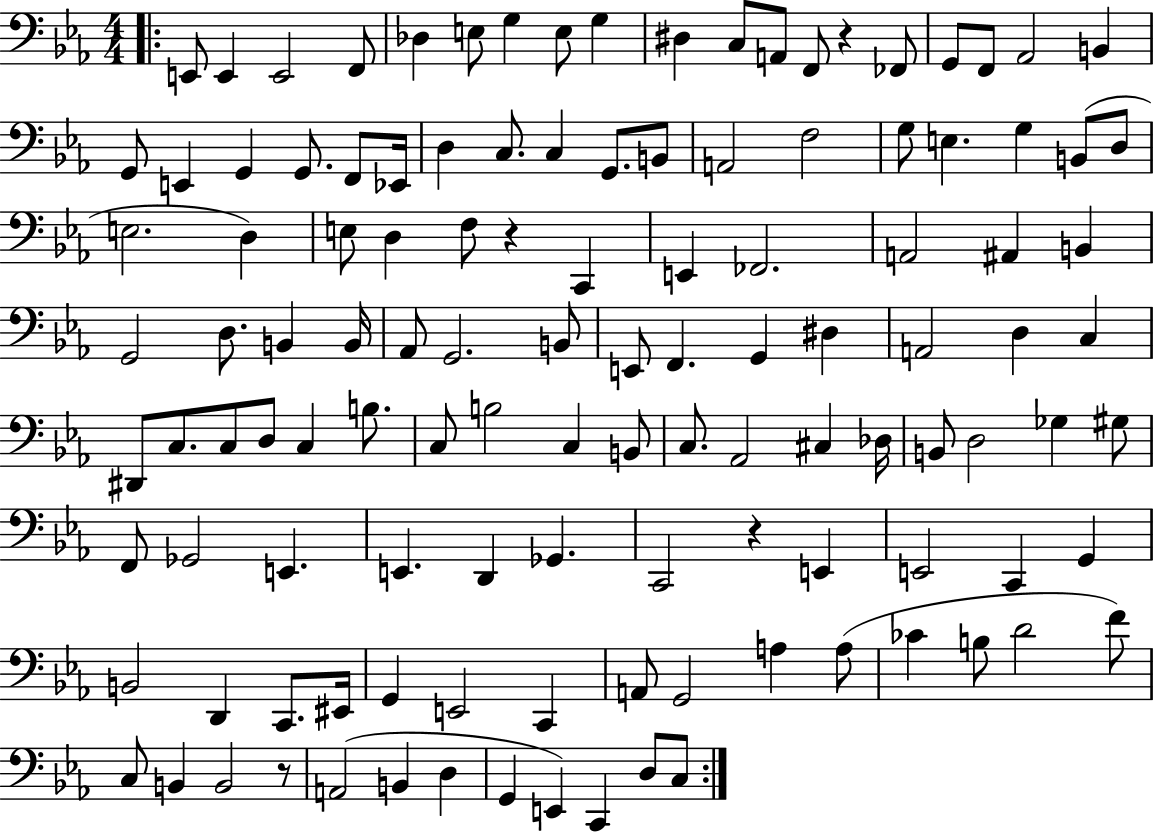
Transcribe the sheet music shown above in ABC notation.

X:1
T:
M:4/4
L:1/8
K:Eb clef=bass
|: =E,, =E,,2 =E,,4 F,, | _D,2 =E, G,2 =E, G,2 | ^D,2 C, =A,, F,, z2 _F,, | G,, F,, A,,4 =B,,2 |
G,, =E,,2 G,,2 G,,3/2 F,, _E,,/2 | D,2 C,3/2 C,2 G,,3/2 =B,, | =A,,4 F,4 | G, =E,3 G,2 (=B,, D, |
=E,6 D,2) | =E, D,2 F, z2 C,,2 | =E,,2 _F,,6 | =A,,4 ^A,,2 =B,,2 |
G,,4 D,3/2 =B,,2 =B,,/2 | A,, G,,6 =B,, | =E,, F,,3 G,,2 ^D,2 | =A,,4 D,2 C,2 |
^D,, C,3/2 C, =D, C,2 =B,3/2 | C, =B,4 C,2 =B,, | C,3/2 A,,4 ^C,2 _D,/2 | =B,, D,4 _G,2 ^G, |
F,, _G,,4 =E,,3 | =E,,3 D,,2 _G,,3 | C,,4 z2 =E,,2 | =E,,4 C,,2 G,,2 |
=B,,4 D,,2 C,,3/2 ^E,,/2 | G,,2 =E,,4 C,,2 | =A,, G,,4 =A,2 (=A, | _C2 =B, D4 F) |
C, =B,,2 =B,,4 z | (=A,,4 =B,,2 D,2 | G,,2 =E,,2) C,,2 D, C, :|